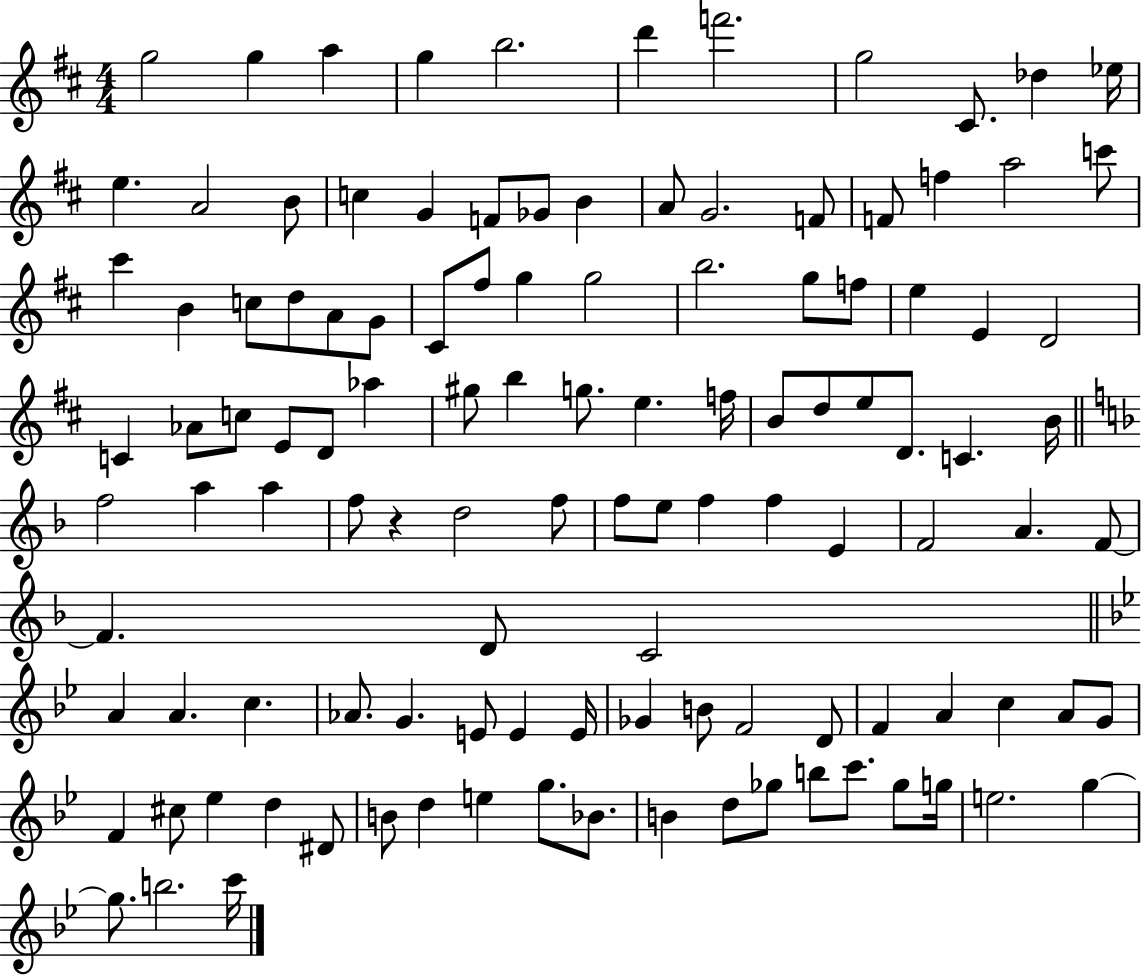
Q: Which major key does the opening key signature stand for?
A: D major